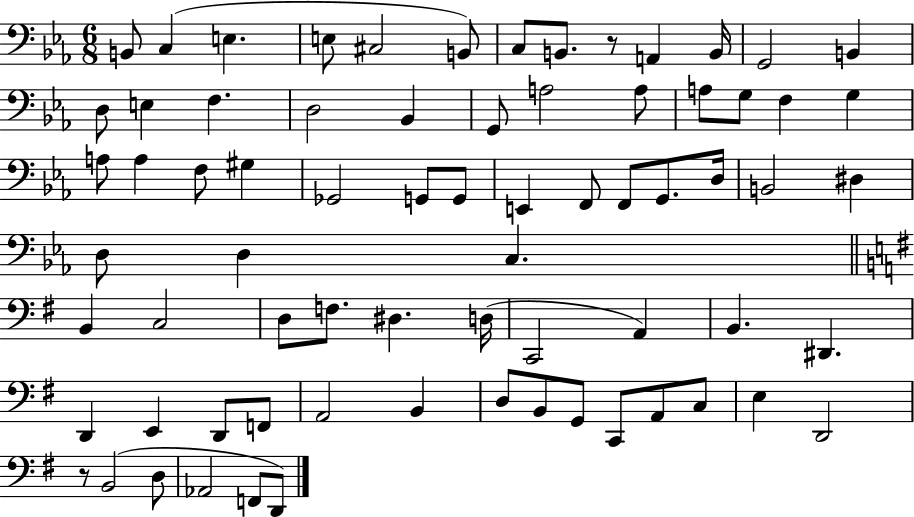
B2/e C3/q E3/q. E3/e C#3/h B2/e C3/e B2/e. R/e A2/q B2/s G2/h B2/q D3/e E3/q F3/q. D3/h Bb2/q G2/e A3/h A3/e A3/e G3/e F3/q G3/q A3/e A3/q F3/e G#3/q Gb2/h G2/e G2/e E2/q F2/e F2/e G2/e. D3/s B2/h D#3/q D3/e D3/q C3/q. B2/q C3/h D3/e F3/e. D#3/q. D3/s C2/h A2/q B2/q. D#2/q. D2/q E2/q D2/e F2/e A2/h B2/q D3/e B2/e G2/e C2/e A2/e C3/e E3/q D2/h R/e B2/h D3/e Ab2/h F2/e D2/e